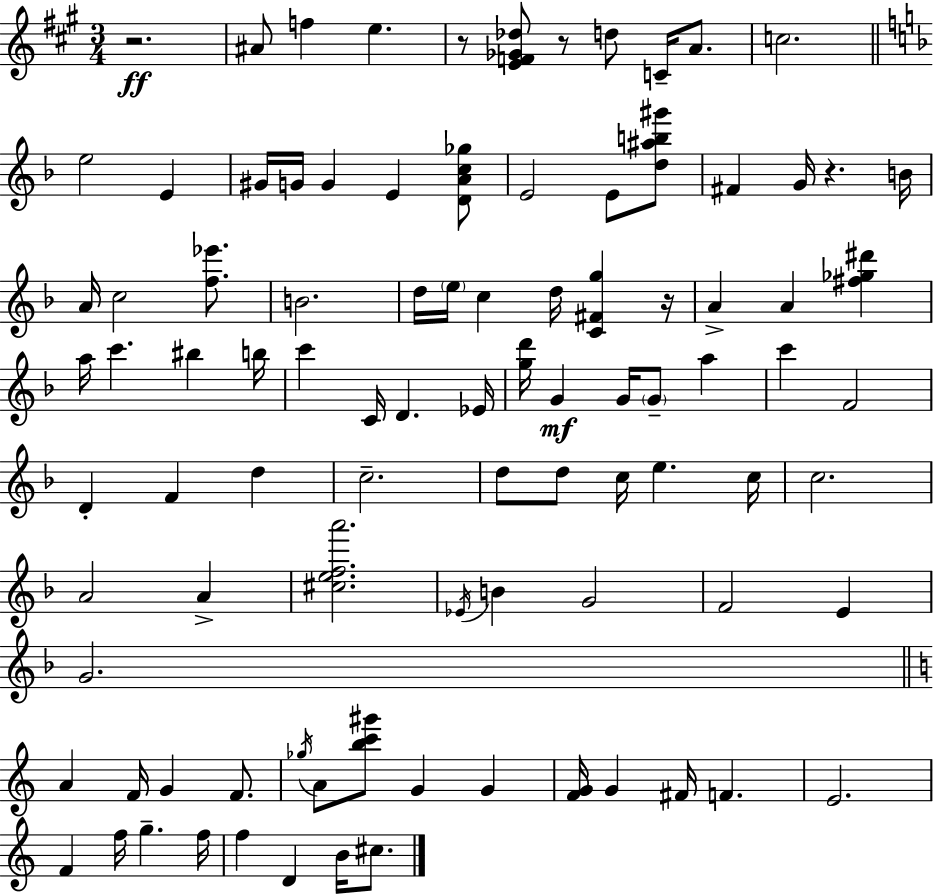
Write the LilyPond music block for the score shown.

{
  \clef treble
  \numericTimeSignature
  \time 3/4
  \key a \major
  r2.\ff | ais'8 f''4 e''4. | r8 <e' f' ges' des''>8 r8 d''8 c'16-- a'8. | c''2. | \break \bar "||" \break \key f \major e''2 e'4 | gis'16 g'16 g'4 e'4 <d' a' c'' ges''>8 | e'2 e'8 <d'' ais'' b'' gis'''>8 | fis'4 g'16 r4. b'16 | \break a'16 c''2 <f'' ees'''>8. | b'2. | d''16 \parenthesize e''16 c''4 d''16 <c' fis' g''>4 r16 | a'4-> a'4 <fis'' ges'' dis'''>4 | \break a''16 c'''4. bis''4 b''16 | c'''4 c'16 d'4. ees'16 | <g'' d'''>16 g'4\mf g'16 \parenthesize g'8-- a''4 | c'''4 f'2 | \break d'4-. f'4 d''4 | c''2.-- | d''8 d''8 c''16 e''4. c''16 | c''2. | \break a'2 a'4-> | <cis'' e'' f'' a'''>2. | \acciaccatura { ees'16 } b'4 g'2 | f'2 e'4 | \break g'2. | \bar "||" \break \key c \major a'4 f'16 g'4 f'8. | \acciaccatura { ges''16 } a'8 <b'' c''' gis'''>8 g'4 g'4 | <f' g'>16 g'4 fis'16 f'4. | e'2. | \break f'4 f''16 g''4.-- f''16 | f''4 d'4 b'16 cis''8. | \bar "|."
}